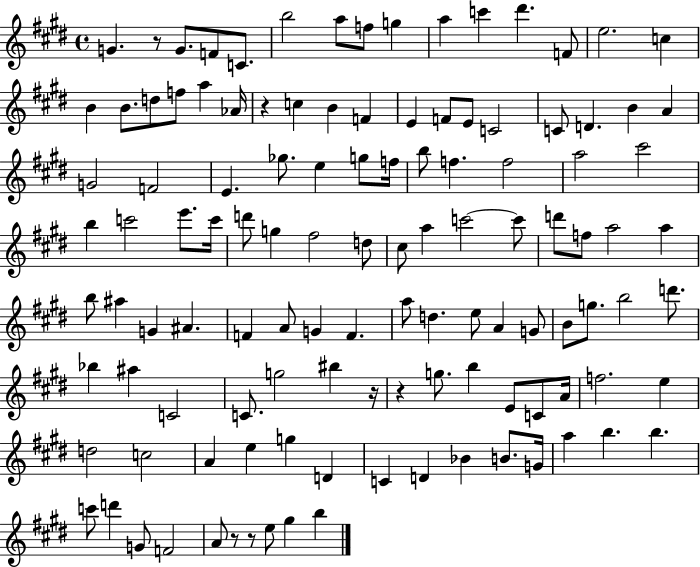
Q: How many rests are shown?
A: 6